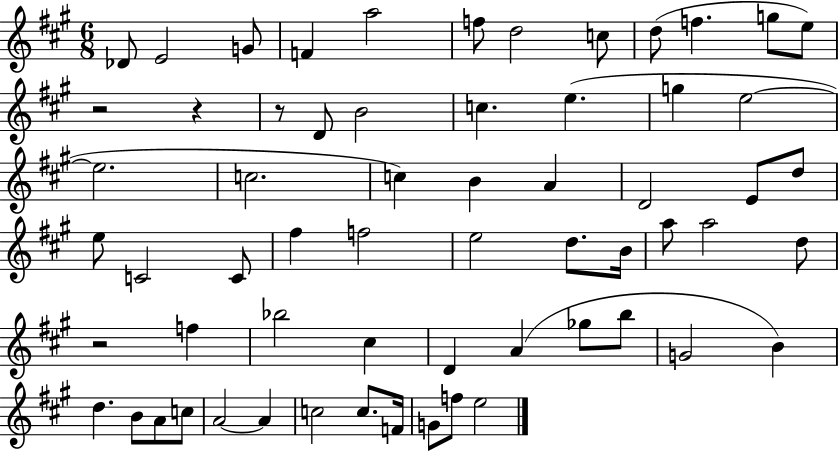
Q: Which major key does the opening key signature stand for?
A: A major